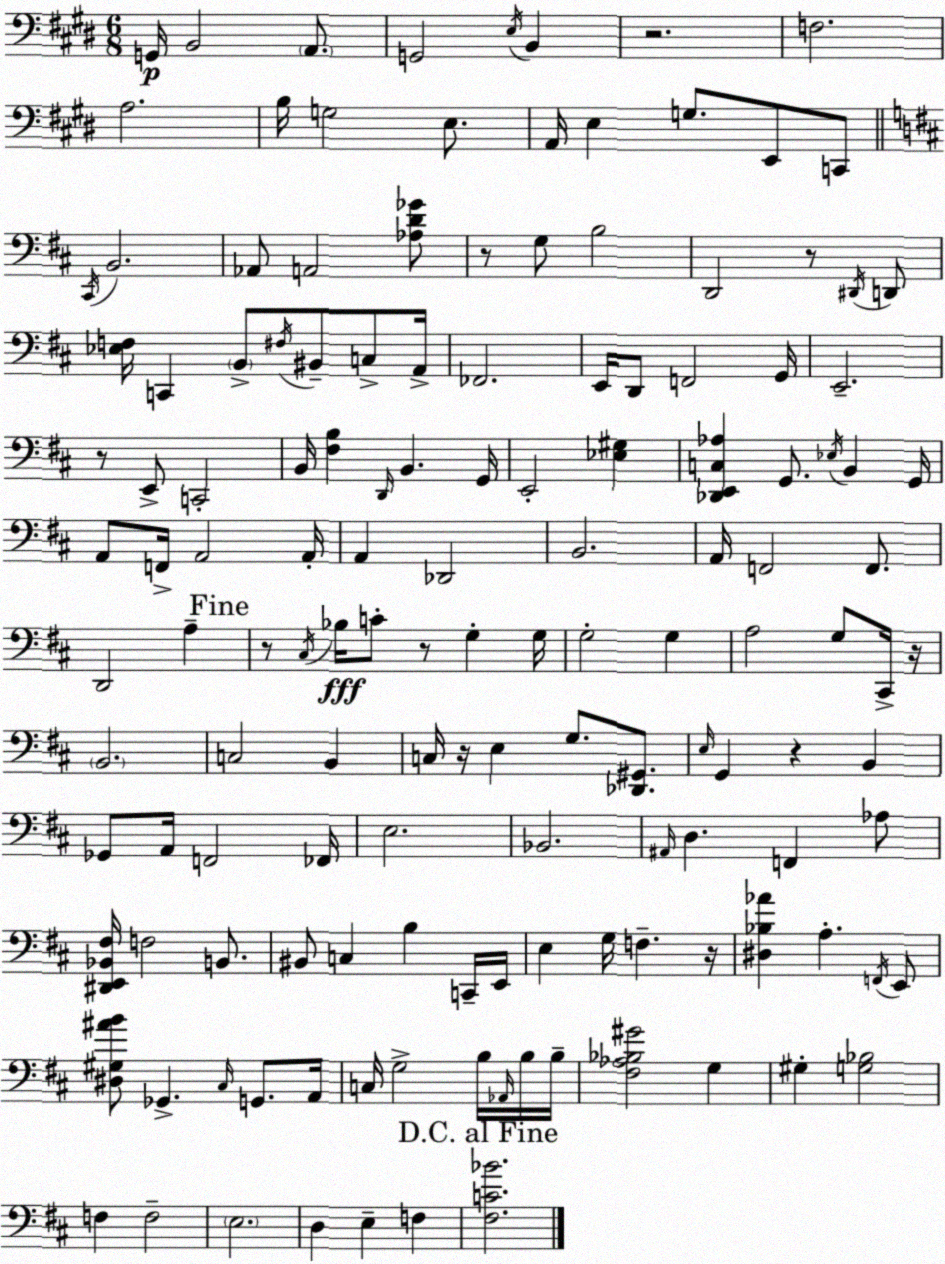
X:1
T:
M:6/8
L:1/8
K:E clef=bass
!p!=G,,/2 B,,4 A,,3/2 | =G,,4 {/E,/2} B,,2 | z6 | =F,6 |
A,6 | B,/2 =G,4 E,3/2 | A,,/2 E,2 =G,3/2 E,, =C,, ||
K:D clef=bass
{/C,,/2} B,,6 | _A,, =A,,4 [_A,D_G] | z G, B,4 | D,,4 z {/^D,,/2} =D,, |
[_E,=F,]/2 =C,,2 !accent!B,, {/^F,/2} !tenuto!^B,, !accent!=C, !accent!A,,/2 | _F,,6 | E,,/2 D,, =F,,4 G,,/2 | !tenuto!E,,6 |
z !accent!E,, .=C,,4 | B,,/2 [F,B,]2 {D,,/2} B,,3 G,,/2 | .E,,4 [_E,^G,]2 | [_D,,E,,=C,_A,]2 G,,3/2 {/_E,/2} B,,2 G,,/2 |
A,, !accent!=F,,/2 A,,4 .A,,/2 | A,,2 _D,,4 | B,,6 | A,,/2 =F,,4 =F,,3/2 |
D,,4 !tenuto!A,2 "^Fine"| z {/C,/2} !fff!_B,/2 .=C z .G,2 G,/2 | .G,4 G,2 | A,4 G, !accent!C,,/2 z/2 |
B,,6 | =C,4 B,,2 | =C,/2 z/2 E,2 G,3/2 [_D,,^G,,]3/2 | {E,/2} G,,2 z2 B,,2 |
_G,, A,,/2 =F,,4 _F,,/2 | E,6 | _B,,6 | {^A,,/2} D,3 =F,,2 _A, |
[^D,,E,,_B,,F,]/2 =F,4 =B,,3/2 | ^B,, =C,2 =B,2 !tenuto!=C,,/2 E,,/2 | E,2 G,/2 !tenuto!=F,3 z/2 | [^D,_B,_A]2 .=A,3 {/=F,,/2} E,, |
[^D,^G,^AB] !accent!_G,,3 {C,/2} =G,,3/2 =A,,/2 | =C,/2 !accent!G,4 B,/2 {_A,,/2} B,/2 !tenuto!B,/2 | [F,_A,_B,^G]4 =G,2 | .^G,2 [=G,_B,]4 |
=F,2 !tenuto!=F,4 | E,6 | D,2 !tenuto!E,2 =F,2 | [F,=C_B]6 "^D.C. al Fine"|]